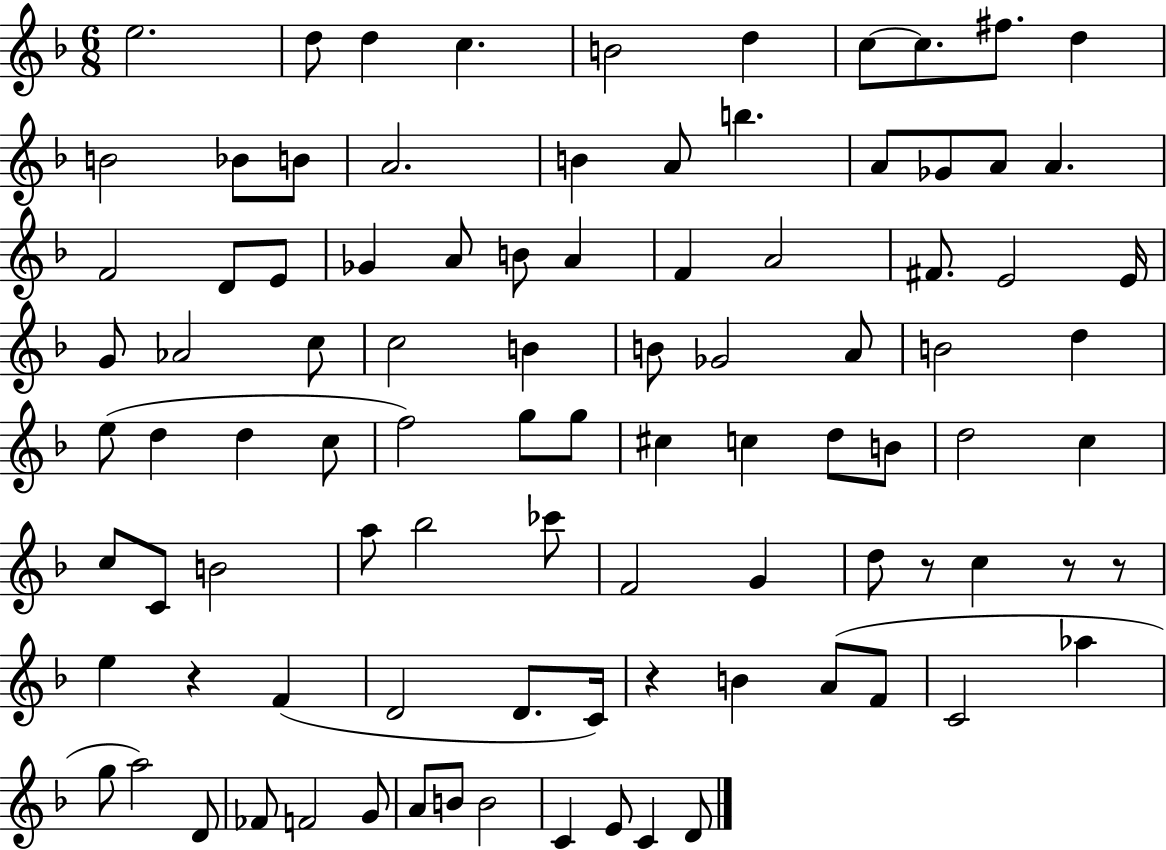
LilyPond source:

{
  \clef treble
  \numericTimeSignature
  \time 6/8
  \key f \major
  e''2. | d''8 d''4 c''4. | b'2 d''4 | c''8~ c''8. fis''8. d''4 | \break b'2 bes'8 b'8 | a'2. | b'4 a'8 b''4. | a'8 ges'8 a'8 a'4. | \break f'2 d'8 e'8 | ges'4 a'8 b'8 a'4 | f'4 a'2 | fis'8. e'2 e'16 | \break g'8 aes'2 c''8 | c''2 b'4 | b'8 ges'2 a'8 | b'2 d''4 | \break e''8( d''4 d''4 c''8 | f''2) g''8 g''8 | cis''4 c''4 d''8 b'8 | d''2 c''4 | \break c''8 c'8 b'2 | a''8 bes''2 ces'''8 | f'2 g'4 | d''8 r8 c''4 r8 r8 | \break e''4 r4 f'4( | d'2 d'8. c'16) | r4 b'4 a'8( f'8 | c'2 aes''4 | \break g''8 a''2) d'8 | fes'8 f'2 g'8 | a'8 b'8 b'2 | c'4 e'8 c'4 d'8 | \break \bar "|."
}